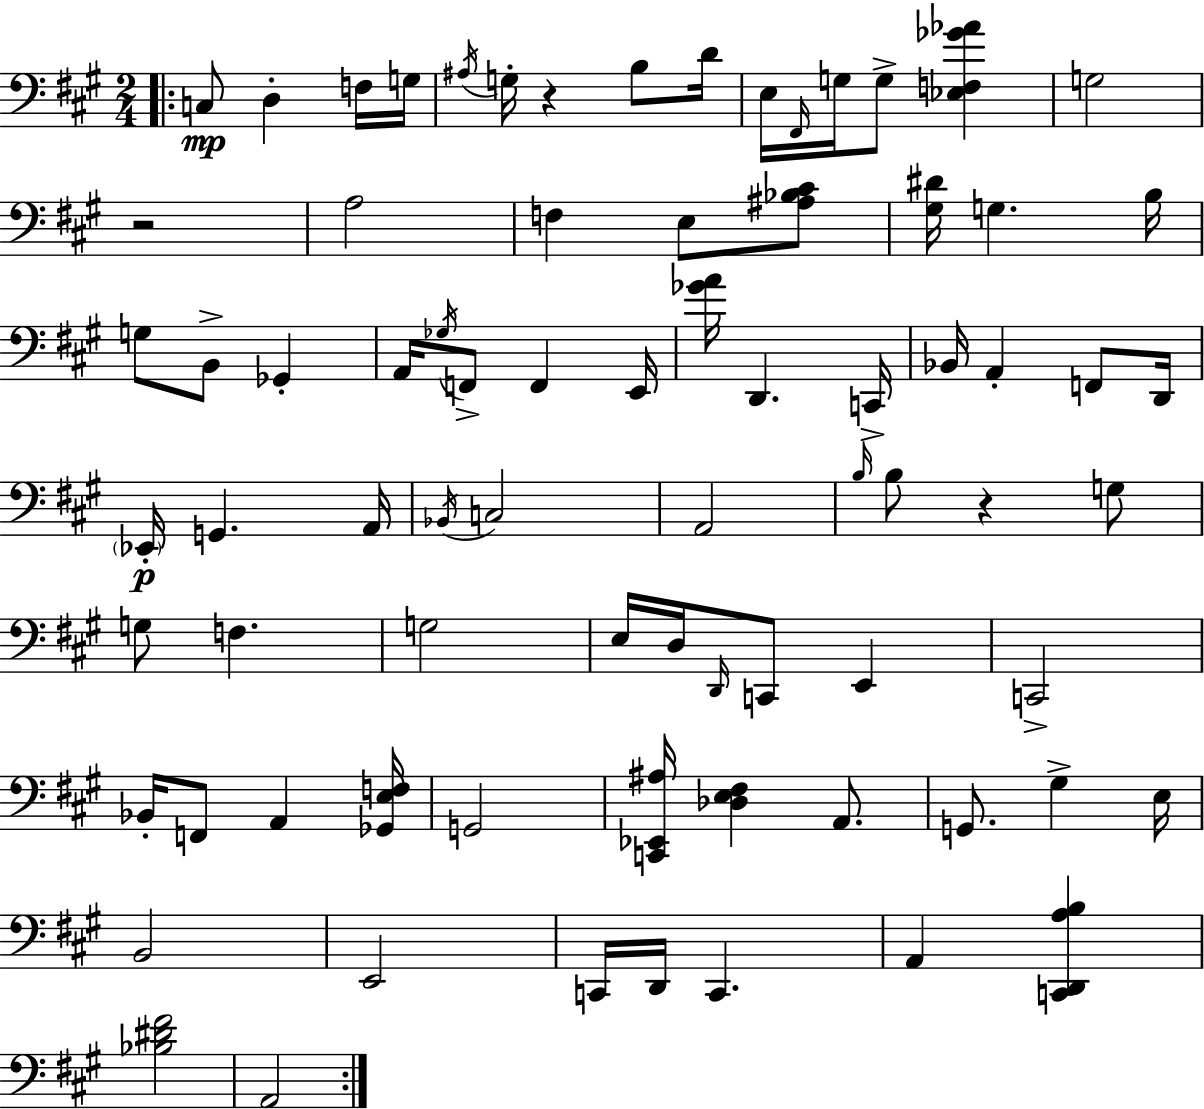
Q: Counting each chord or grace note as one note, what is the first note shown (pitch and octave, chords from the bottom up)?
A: C3